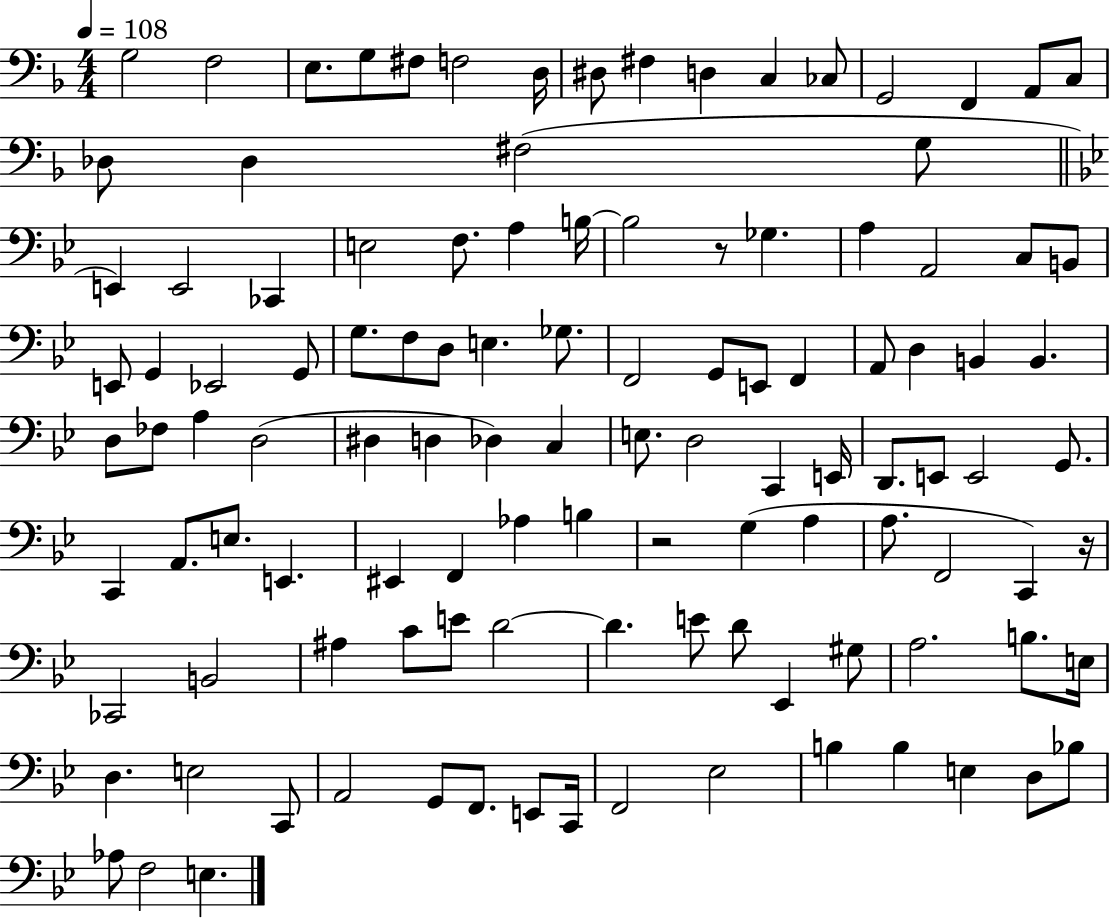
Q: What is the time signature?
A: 4/4